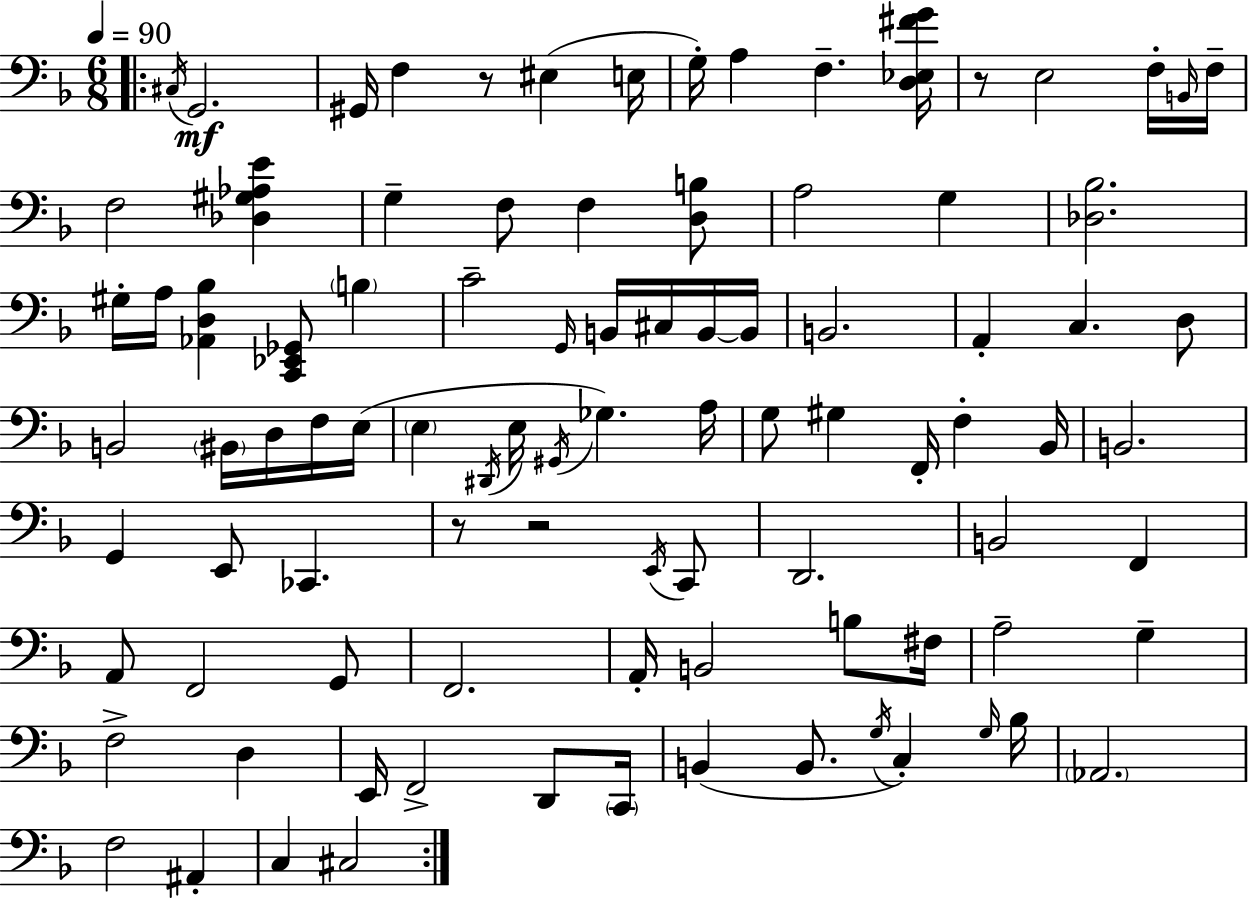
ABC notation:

X:1
T:
M:6/8
L:1/8
Q:1/4=90
K:Dm clef=bass
|: {/^C,/2} !mf!G,,6 | ^G,,/2 F,2 z (^E,2 =E,/2 | .G,/2) A,2 !tenuto!F,3 [D,_E,^FG]/2 | z E,4 .F,/2 {=B,,/2} !tenuto!F,/2 |
F,4 [_D,^G,_A,E]2 | !tenuto!G,2 F, F,2 [D,=B,] | A,4 G,2 | [_D,B,]6 |
.^G,/2 A,/2 [_A,,D,B,]2 [C,,_E,,_G,,] =B,2 | !tenuto!C4 {G,,/2} =B,,/2 ^C,/2 =B,,/2- =B,,/2 | =B,,6 | .A,,2 C,3 D, |
=B,,4 ^B,,/2 D,/2 F,/2 (E,/2 | E,2 {/^D,,/2} E,/2 {/^G,,/2} _G,3) A,/2 | G, ^G,2 .F,,/2 .F,2 B,,/2 | =B,,6 |
G,,2 E,, _C,,3 | z z4 {/E,,/2} C,, | D,,6 | =B,,4 F,,2 |
A,, F,,4 G,, | F,,6 | .A,,/2 =B,,4 =B, ^F,/2 | !tenuto!A,4 !tenuto!G,2 |
!accent!F,4 D,2 | E,,/2 !accent!F,,4 D,, C,,/2 | (=B,,2 =B,,3/2 {/G,/2} .C,2) {G,/2} _B,/2 | _A,,6 |
F,4 .^A,,2 | C,2 ^C,4 :|